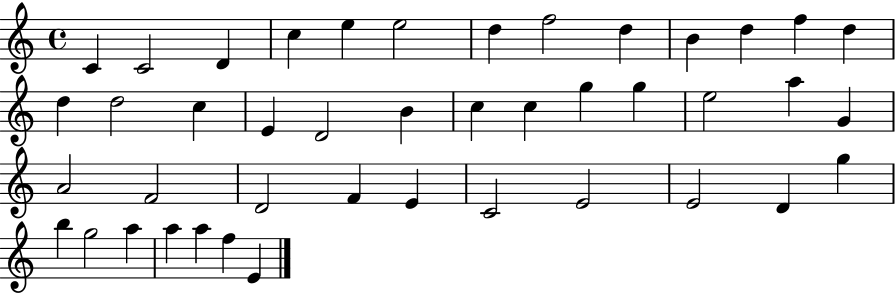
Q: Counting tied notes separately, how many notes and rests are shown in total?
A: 43